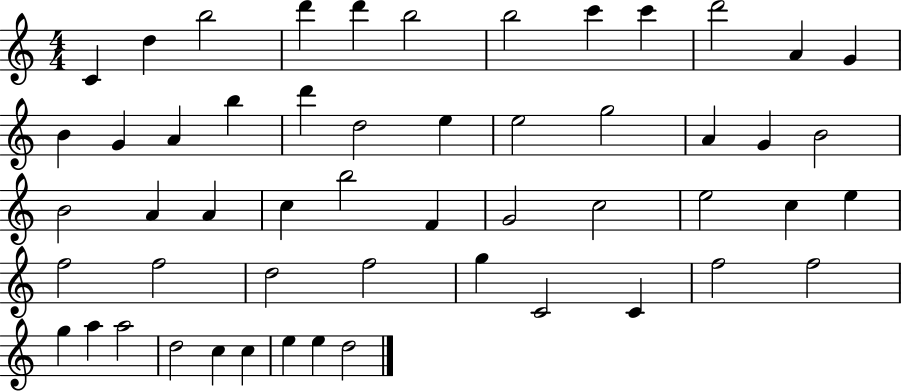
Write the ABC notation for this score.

X:1
T:
M:4/4
L:1/8
K:C
C2 d2 b4 | d'2 d'2 b4 | b4 c'2 c'2 | d'4 A2 G2 |
B2 G2 A2 b2 | d'2 d4 e2 | e4 g4 | A2 G2 B4 |
B4 A2 A2 | c2 b4 F2 | G4 c4 | e4 c2 e2 |
f4 f4 | d4 f4 | g2 C4 C2 | f4 f4 |
g2 a2 a4 | d4 c2 c2 | e2 e2 d4 |]